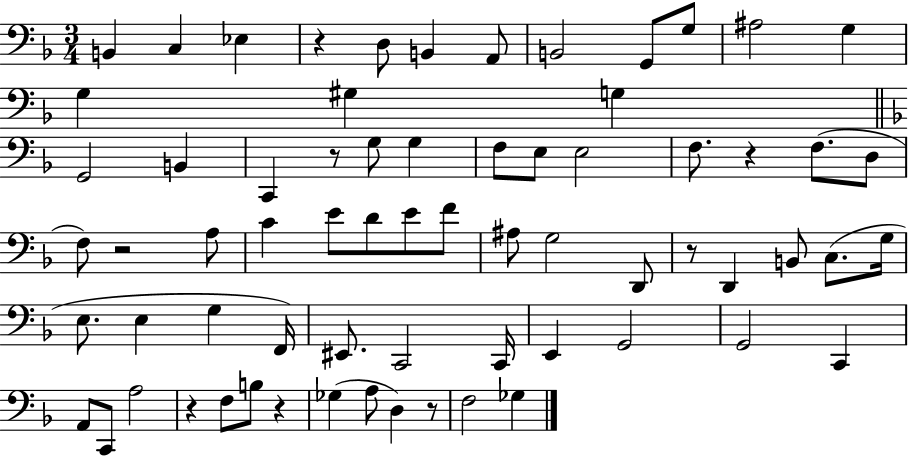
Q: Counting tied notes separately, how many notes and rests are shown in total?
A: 68